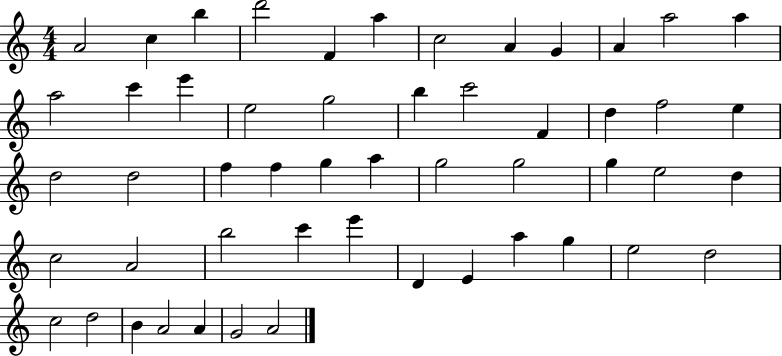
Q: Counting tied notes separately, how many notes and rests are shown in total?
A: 52